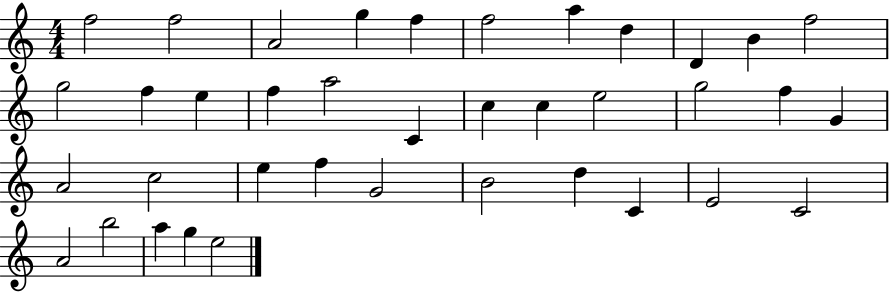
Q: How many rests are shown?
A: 0